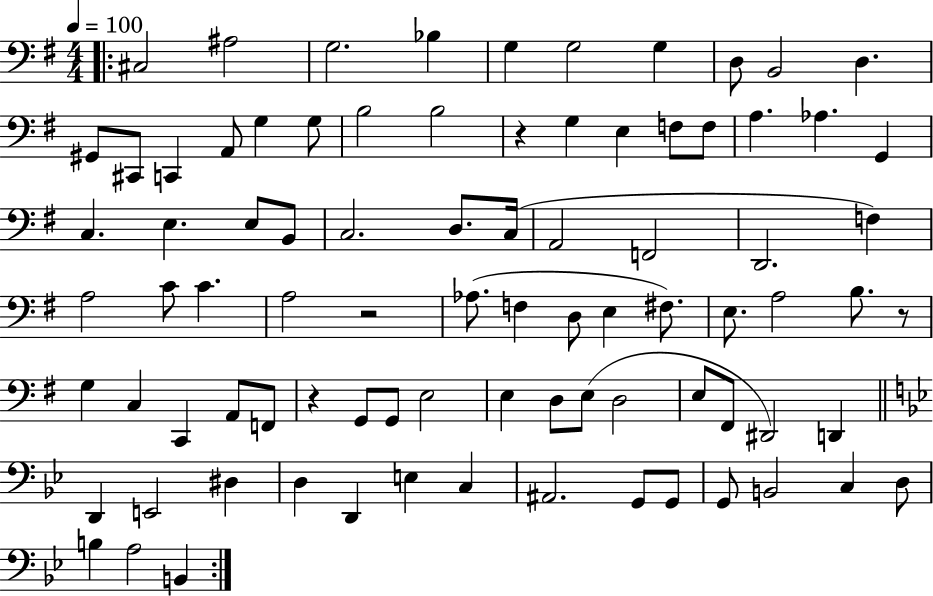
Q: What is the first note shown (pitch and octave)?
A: C#3